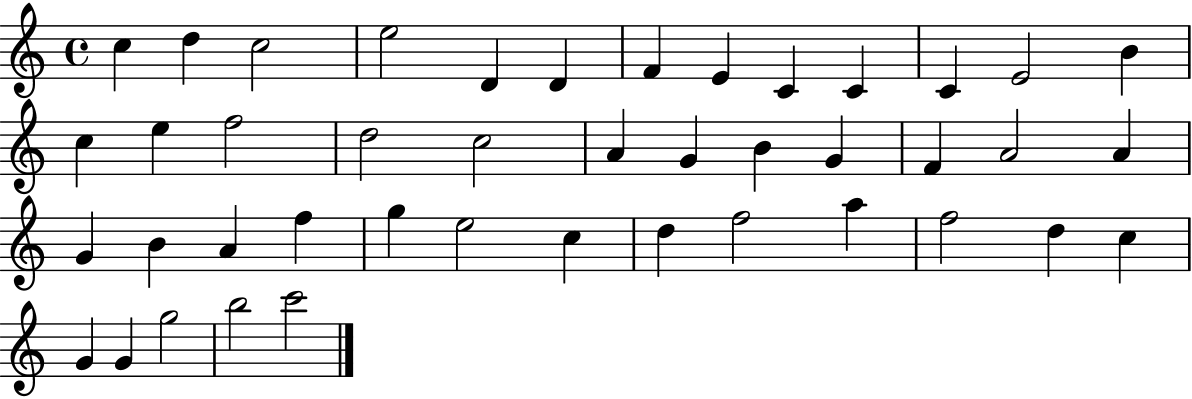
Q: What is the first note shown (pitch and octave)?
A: C5